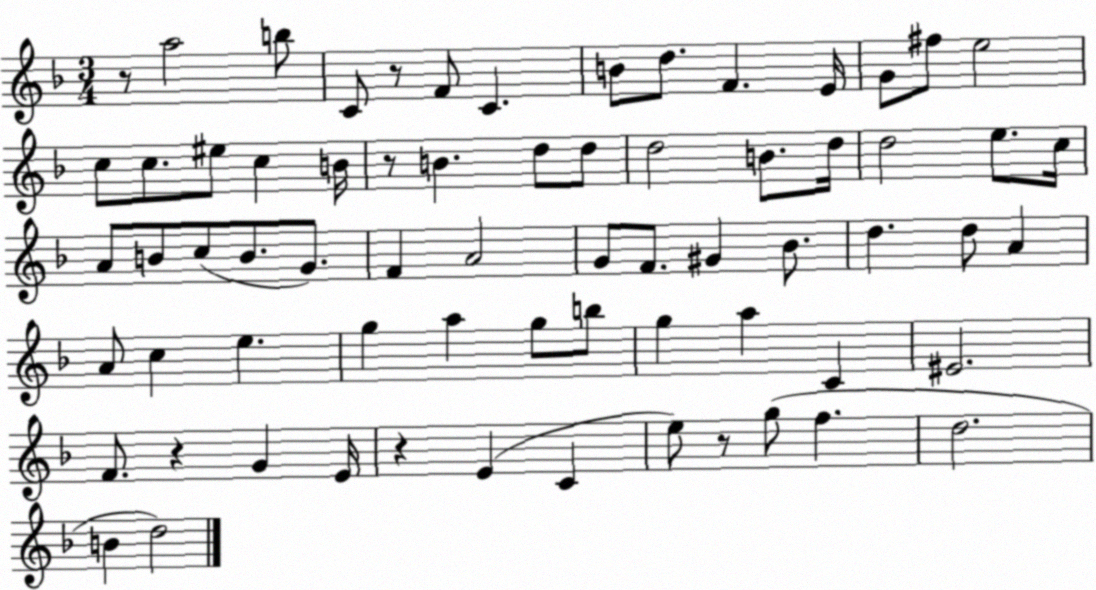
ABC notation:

X:1
T:
M:3/4
L:1/8
K:F
z a4 =b | C z F C3 | =B d3/2 F3 E/2 | G ^f e4 |
c c3/2 ^e c2 =B/2 | z =B3 d d | d4 =B3/2 d/2 | d4 e3/2 c/2 |
A =B (c =B3/2 G3/2) | F2 A4 | G F3/2 ^G2 B3/2 | d3 d A2 |
A c2 e3 | g2 a2 g =b | g2 a2 C2 | ^E6 |
F3/2 z2 G2 E/2 | z2 (E2 C2 | e) z (g f3 | d6 |
=B2 d4) |]